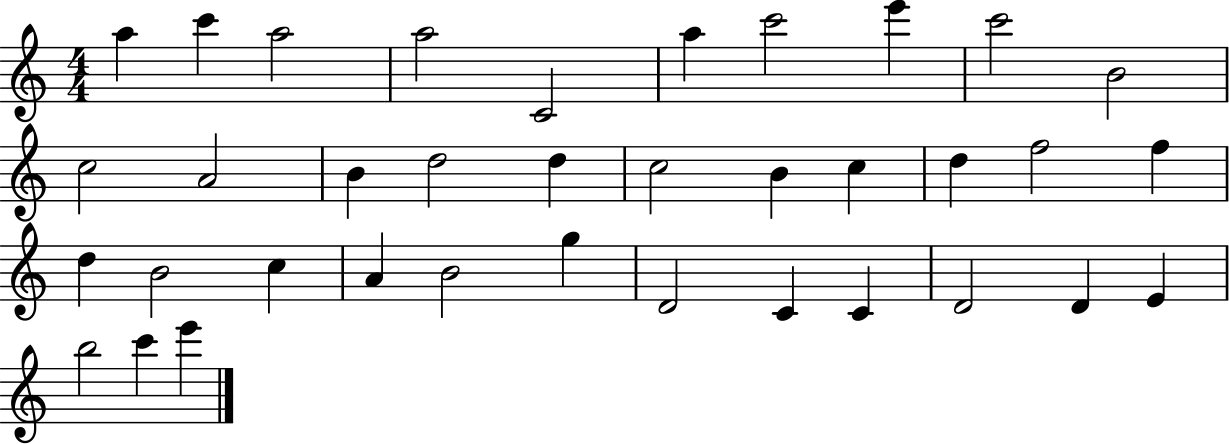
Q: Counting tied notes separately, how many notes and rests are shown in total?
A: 36